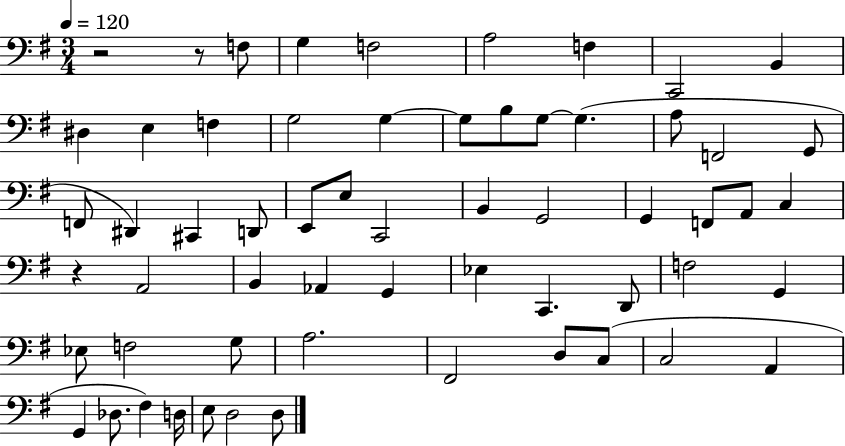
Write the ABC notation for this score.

X:1
T:
M:3/4
L:1/8
Q:1/4=120
K:G clef=bass
z4 z =F, | G,2 =F,4 | A,4 =F,2 | C,,4 B,,2 |
^D,2 E,2 =F,2 | G,4 G,2- | G, B, G,- (G,3 | A, =F,,4 G,, |
=F,, ^D,,2) ^C,,2 =D,, | E,, E, C,,4 | B,,2 G,,4 | G,,2 =F,, A,, C,2 |
z2 A,,4 | B,,2 _A,,2 G,,2 | _E,2 C,,3 D,, | =F,4 G,,2 |
_E, =F,4 G, | A,6 | F,,4 D, (C, | C,4 A,,2 |
G,,2 _D,3/2 F,2) =D,/2 | E, D,4 D, |]